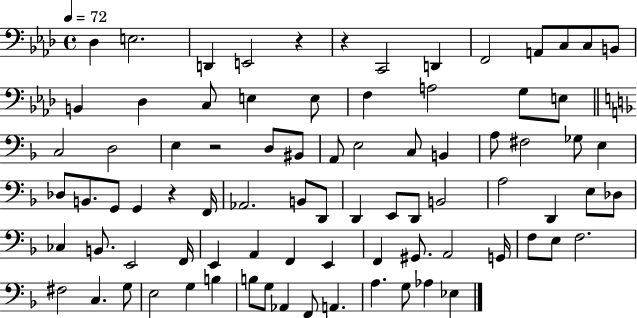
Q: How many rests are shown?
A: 4